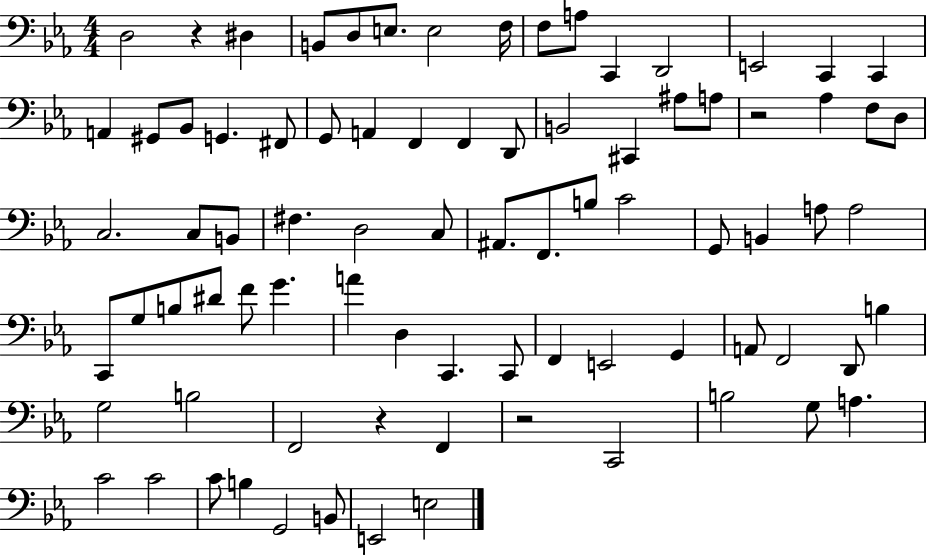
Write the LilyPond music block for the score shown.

{
  \clef bass
  \numericTimeSignature
  \time 4/4
  \key ees \major
  d2 r4 dis4 | b,8 d8 e8. e2 f16 | f8 a8 c,4 d,2 | e,2 c,4 c,4 | \break a,4 gis,8 bes,8 g,4. fis,8 | g,8 a,4 f,4 f,4 d,8 | b,2 cis,4 ais8 a8 | r2 aes4 f8 d8 | \break c2. c8 b,8 | fis4. d2 c8 | ais,8. f,8. b8 c'2 | g,8 b,4 a8 a2 | \break c,8 g8 b8 dis'8 f'8 g'4. | a'4 d4 c,4. c,8 | f,4 e,2 g,4 | a,8 f,2 d,8 b4 | \break g2 b2 | f,2 r4 f,4 | r2 c,2 | b2 g8 a4. | \break c'2 c'2 | c'8 b4 g,2 b,8 | e,2 e2 | \bar "|."
}